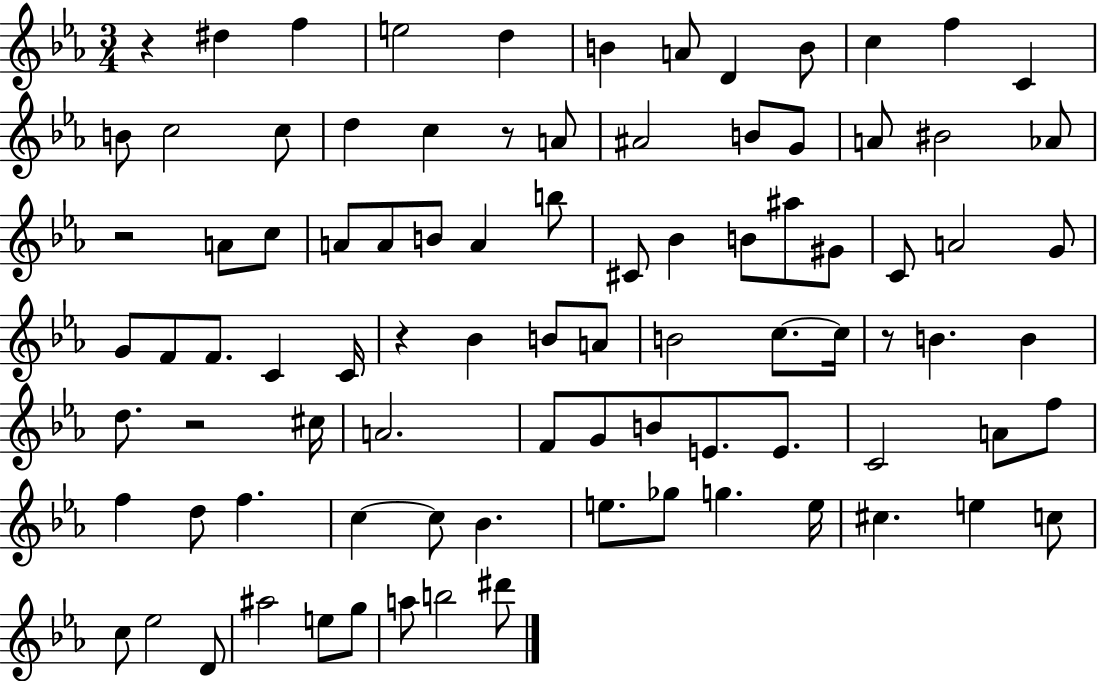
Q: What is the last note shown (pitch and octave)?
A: D#6